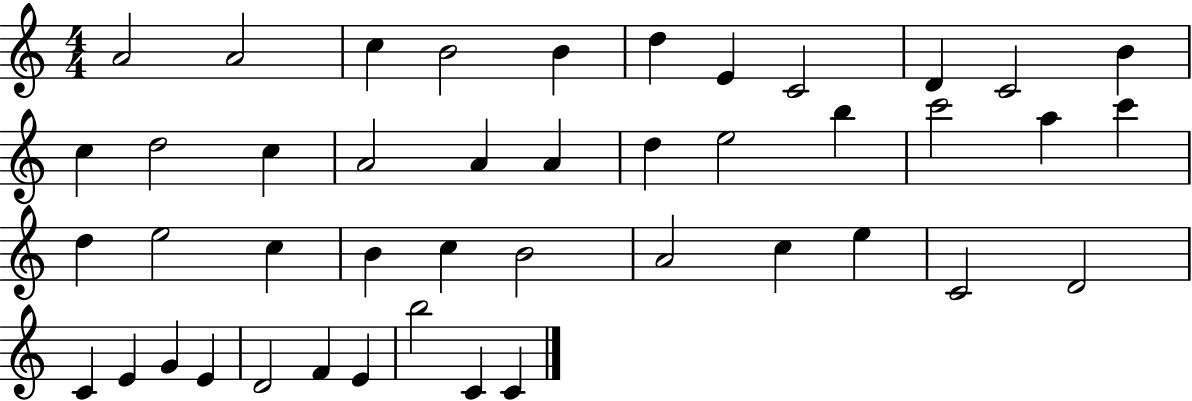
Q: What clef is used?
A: treble